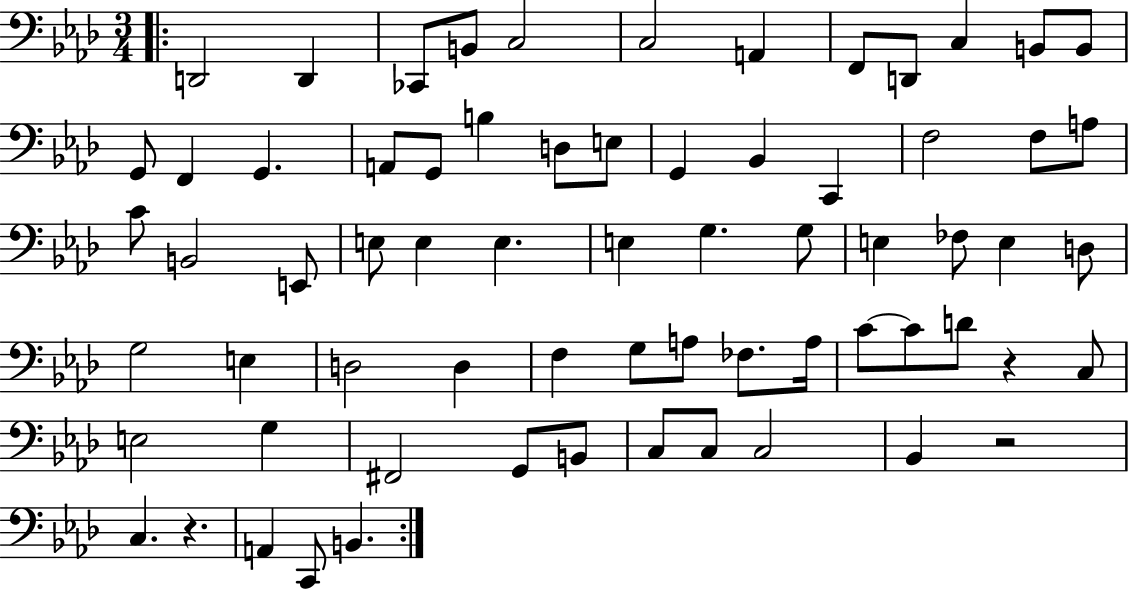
{
  \clef bass
  \numericTimeSignature
  \time 3/4
  \key aes \major
  \repeat volta 2 { \bar ".|:" d,2 d,4 | ces,8 b,8 c2 | c2 a,4 | f,8 d,8 c4 b,8 b,8 | \break g,8 f,4 g,4. | a,8 g,8 b4 d8 e8 | g,4 bes,4 c,4 | f2 f8 a8 | \break c'8 b,2 e,8 | e8 e4 e4. | e4 g4. g8 | e4 fes8 e4 d8 | \break g2 e4 | d2 d4 | f4 g8 a8 fes8. a16 | c'8~ c'8 d'8 r4 c8 | \break e2 g4 | fis,2 g,8 b,8 | c8 c8 c2 | bes,4 r2 | \break c4. r4. | a,4 c,8 b,4. | }
}